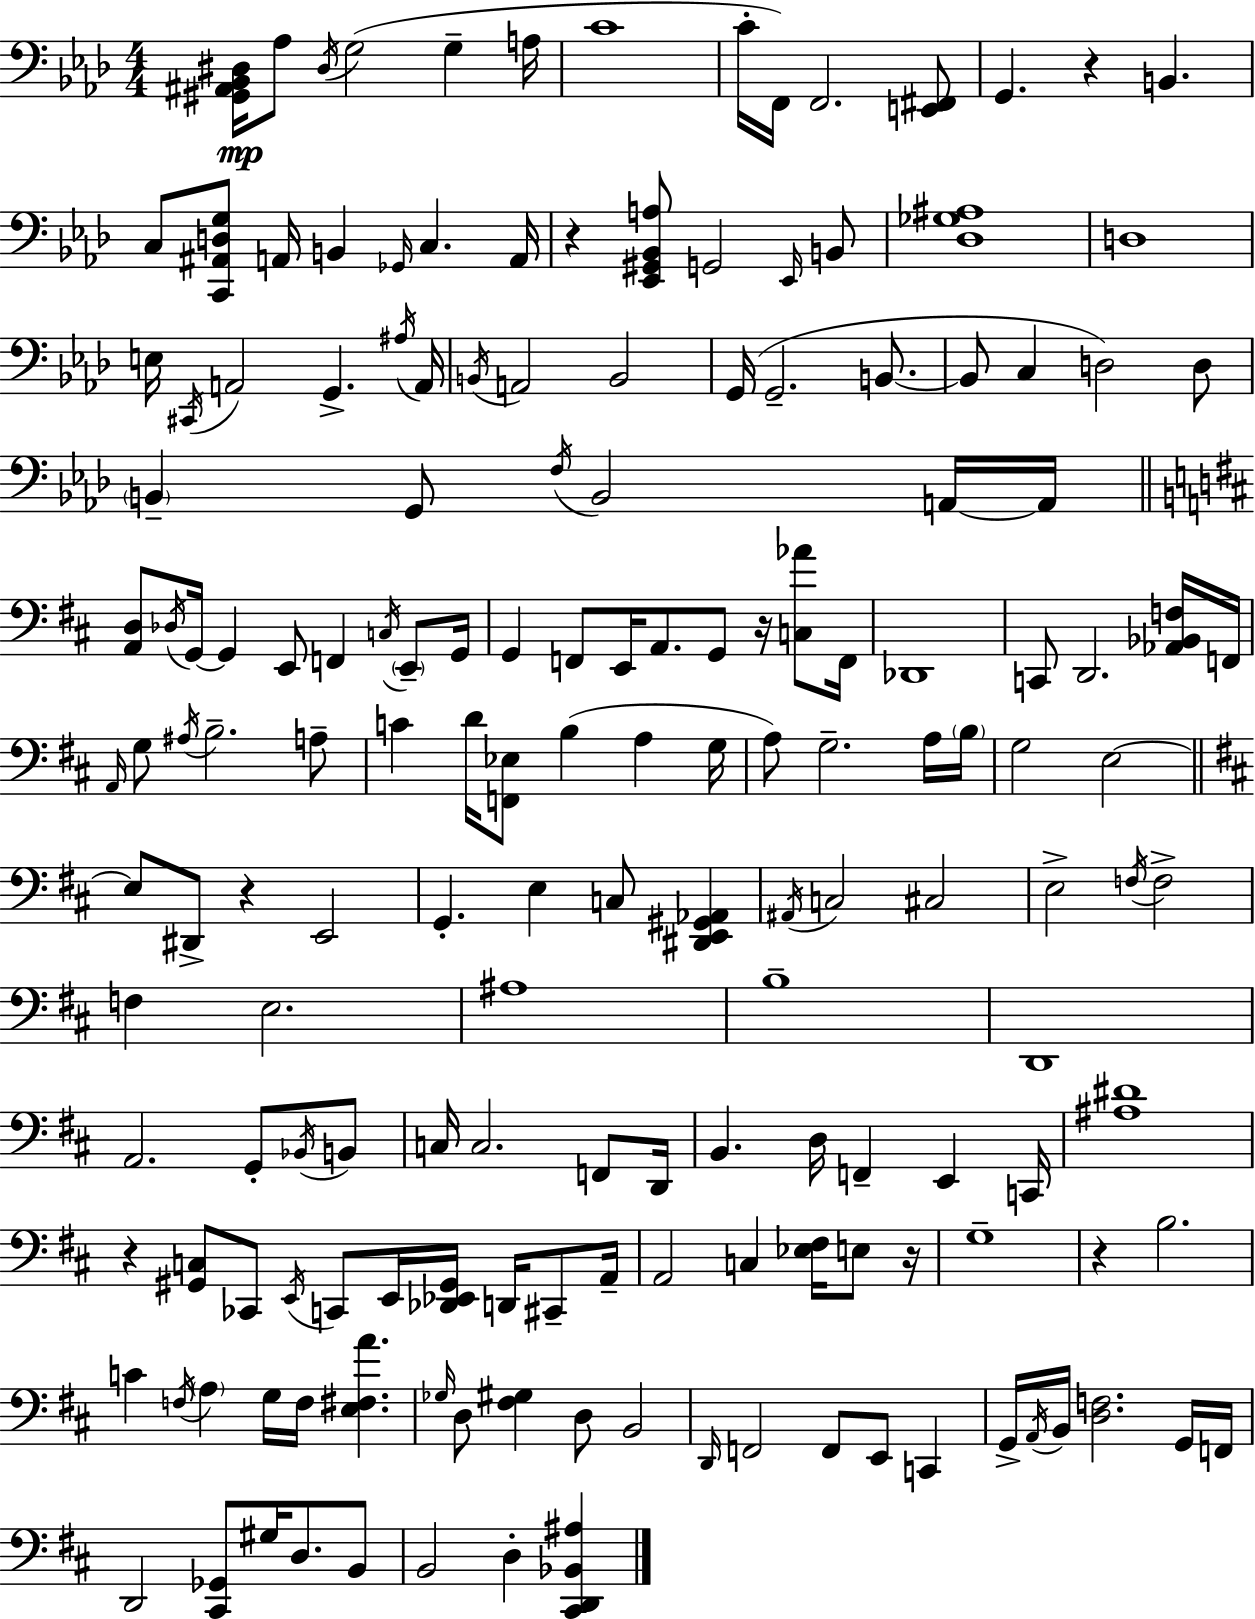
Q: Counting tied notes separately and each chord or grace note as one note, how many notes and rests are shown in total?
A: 170